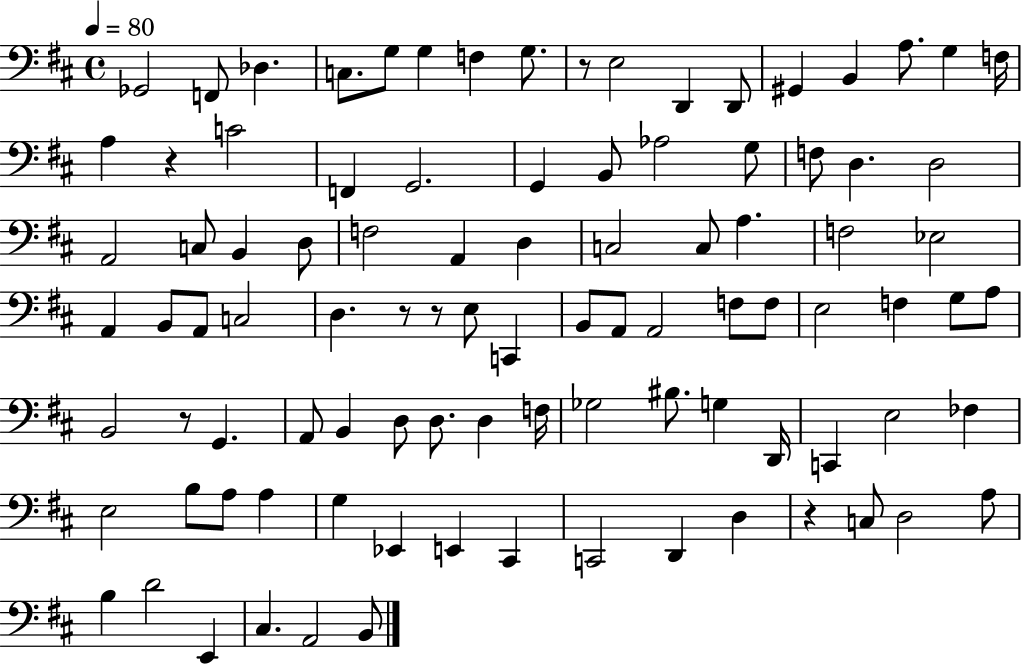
Gb2/h F2/e Db3/q. C3/e. G3/e G3/q F3/q G3/e. R/e E3/h D2/q D2/e G#2/q B2/q A3/e. G3/q F3/s A3/q R/q C4/h F2/q G2/h. G2/q B2/e Ab3/h G3/e F3/e D3/q. D3/h A2/h C3/e B2/q D3/e F3/h A2/q D3/q C3/h C3/e A3/q. F3/h Eb3/h A2/q B2/e A2/e C3/h D3/q. R/e R/e E3/e C2/q B2/e A2/e A2/h F3/e F3/e E3/h F3/q G3/e A3/e B2/h R/e G2/q. A2/e B2/q D3/e D3/e. D3/q F3/s Gb3/h B#3/e. G3/q D2/s C2/q E3/h Fb3/q E3/h B3/e A3/e A3/q G3/q Eb2/q E2/q C#2/q C2/h D2/q D3/q R/q C3/e D3/h A3/e B3/q D4/h E2/q C#3/q. A2/h B2/e